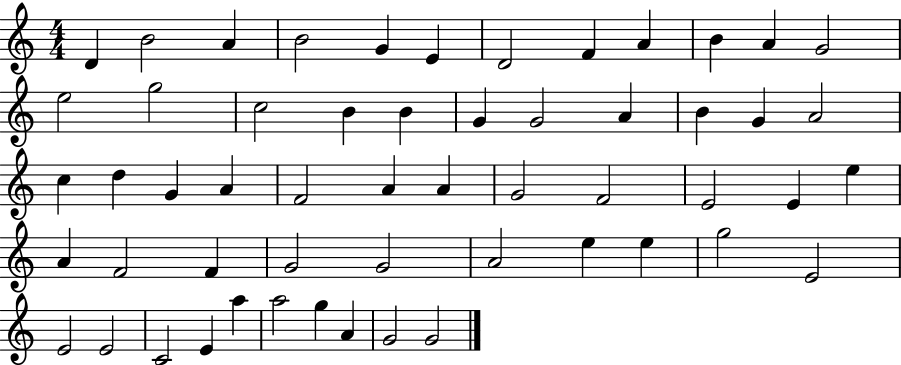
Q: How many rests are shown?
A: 0